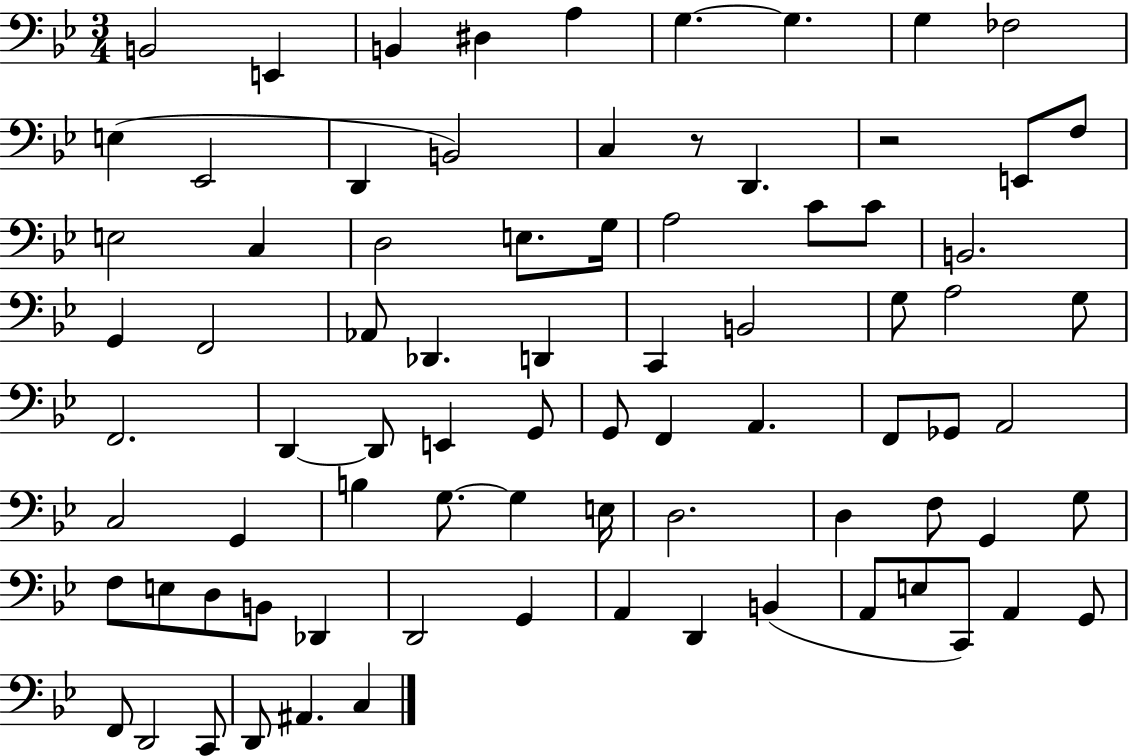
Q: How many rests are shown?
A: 2